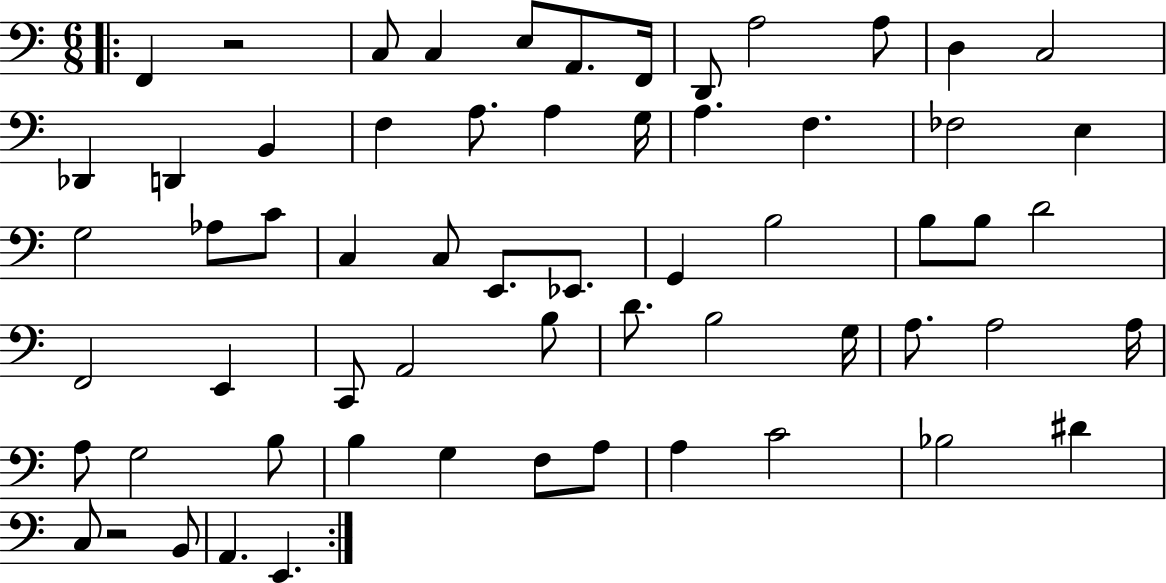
{
  \clef bass
  \numericTimeSignature
  \time 6/8
  \key c \major
  \repeat volta 2 { \bar ".|:" f,4 r2 | c8 c4 e8 a,8. f,16 | d,8 a2 a8 | d4 c2 | \break des,4 d,4 b,4 | f4 a8. a4 g16 | a4. f4. | fes2 e4 | \break g2 aes8 c'8 | c4 c8 e,8. ees,8. | g,4 b2 | b8 b8 d'2 | \break f,2 e,4 | c,8 a,2 b8 | d'8. b2 g16 | a8. a2 a16 | \break a8 g2 b8 | b4 g4 f8 a8 | a4 c'2 | bes2 dis'4 | \break c8 r2 b,8 | a,4. e,4. | }
}